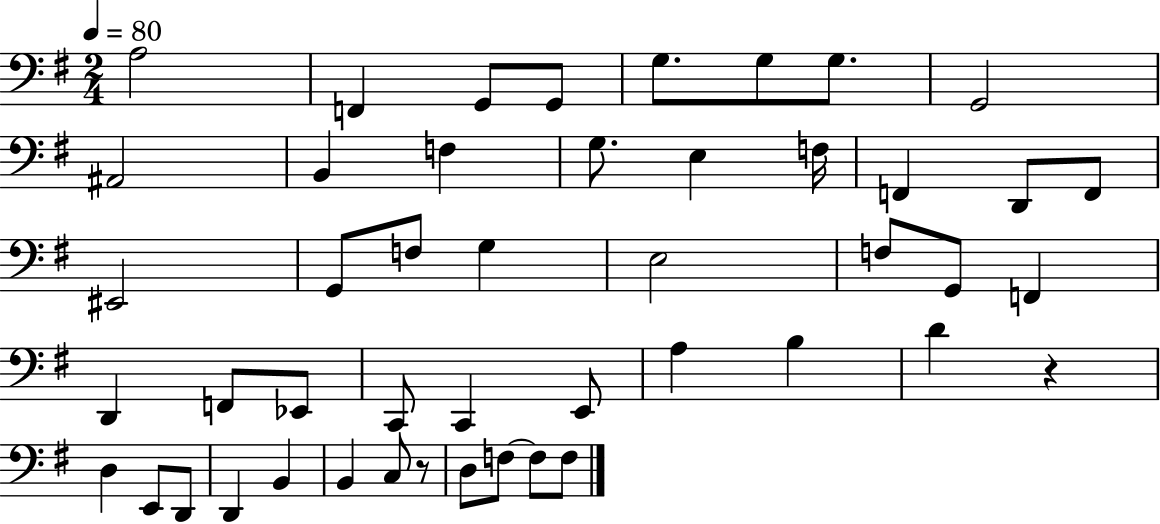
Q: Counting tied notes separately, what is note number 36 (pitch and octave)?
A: E2